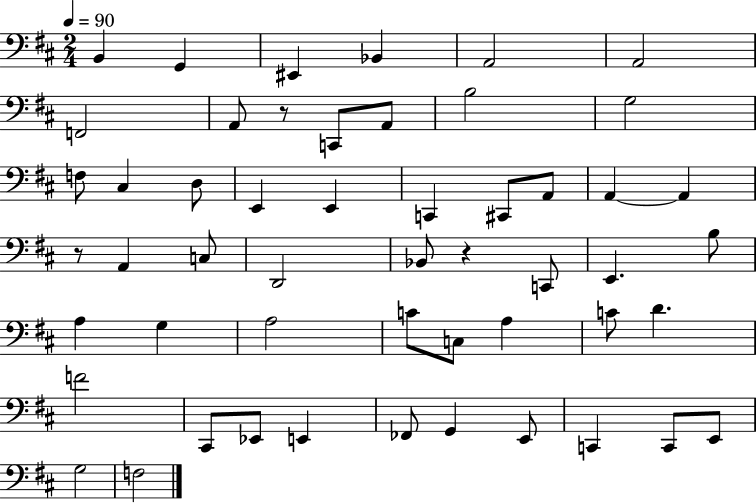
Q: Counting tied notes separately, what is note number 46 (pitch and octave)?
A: C2